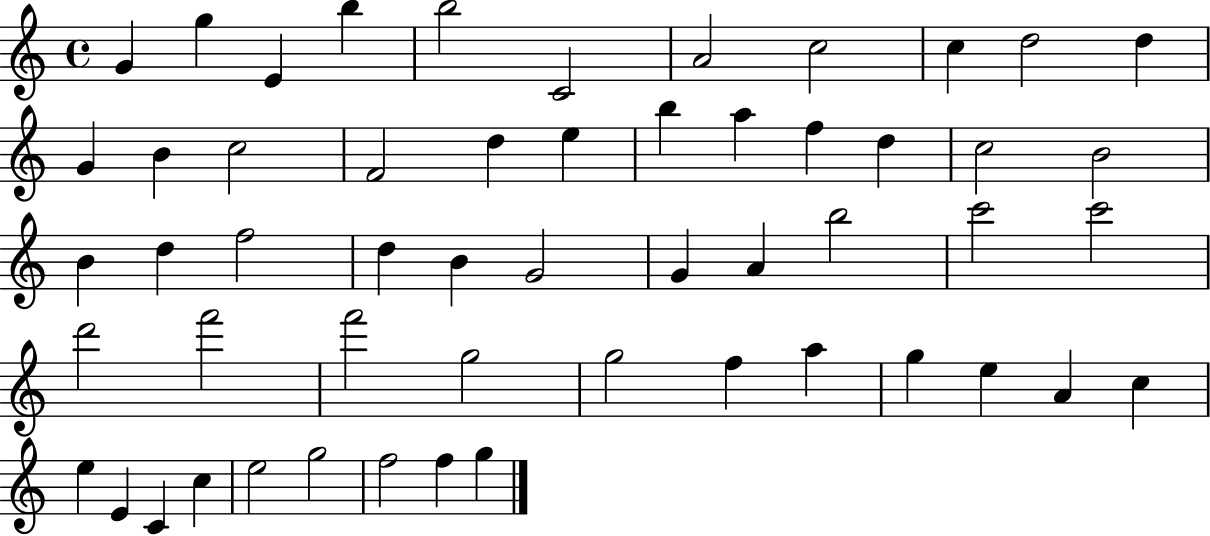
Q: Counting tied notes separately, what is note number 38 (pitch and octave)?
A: G5